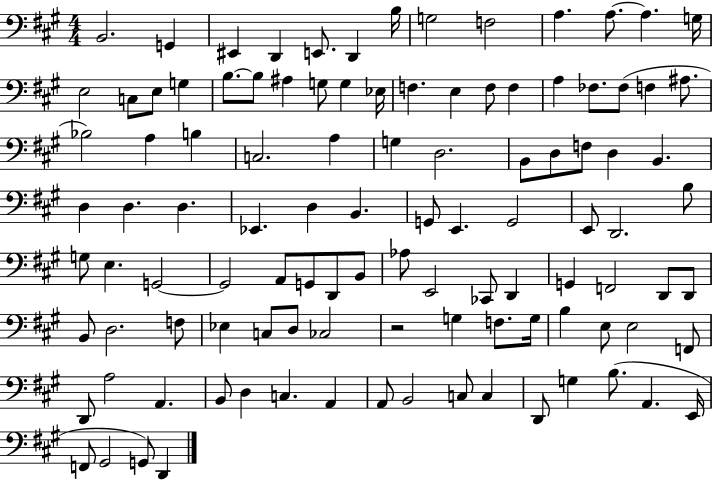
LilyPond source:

{
  \clef bass
  \numericTimeSignature
  \time 4/4
  \key a \major
  b,2. g,4 | eis,4 d,4 e,8. d,4 b16 | g2 f2 | a4. a8.~ a4. g16 | \break e2 c8 e8 g4 | b8.~ b8 ais4 g8 g4 ees16 | f4. e4 f8 f4 | a4 fes8. fes8( f4 ais8. | \break bes2) a4 b4 | c2. a4 | g4 d2. | b,8 d8 f8 d4 b,4. | \break d4 d4. d4. | ees,4. d4 b,4. | g,8 e,4. g,2 | e,8 d,2. b8 | \break g8 e4. g,2~ | g,2 a,8 g,8 d,8 b,8 | aes8 e,2 ces,8 d,4 | g,4 f,2 d,8 d,8 | \break b,8 d2. f8 | ees4 c8 d8 ces2 | r2 g4 f8. g16 | b4 e8 e2 f,8 | \break d,8 a2 a,4. | b,8 d4 c4. a,4 | a,8 b,2 c8 c4 | d,8 g4 b8.( a,4. e,16 | \break f,8 gis,2 g,8) d,4 | \bar "|."
}